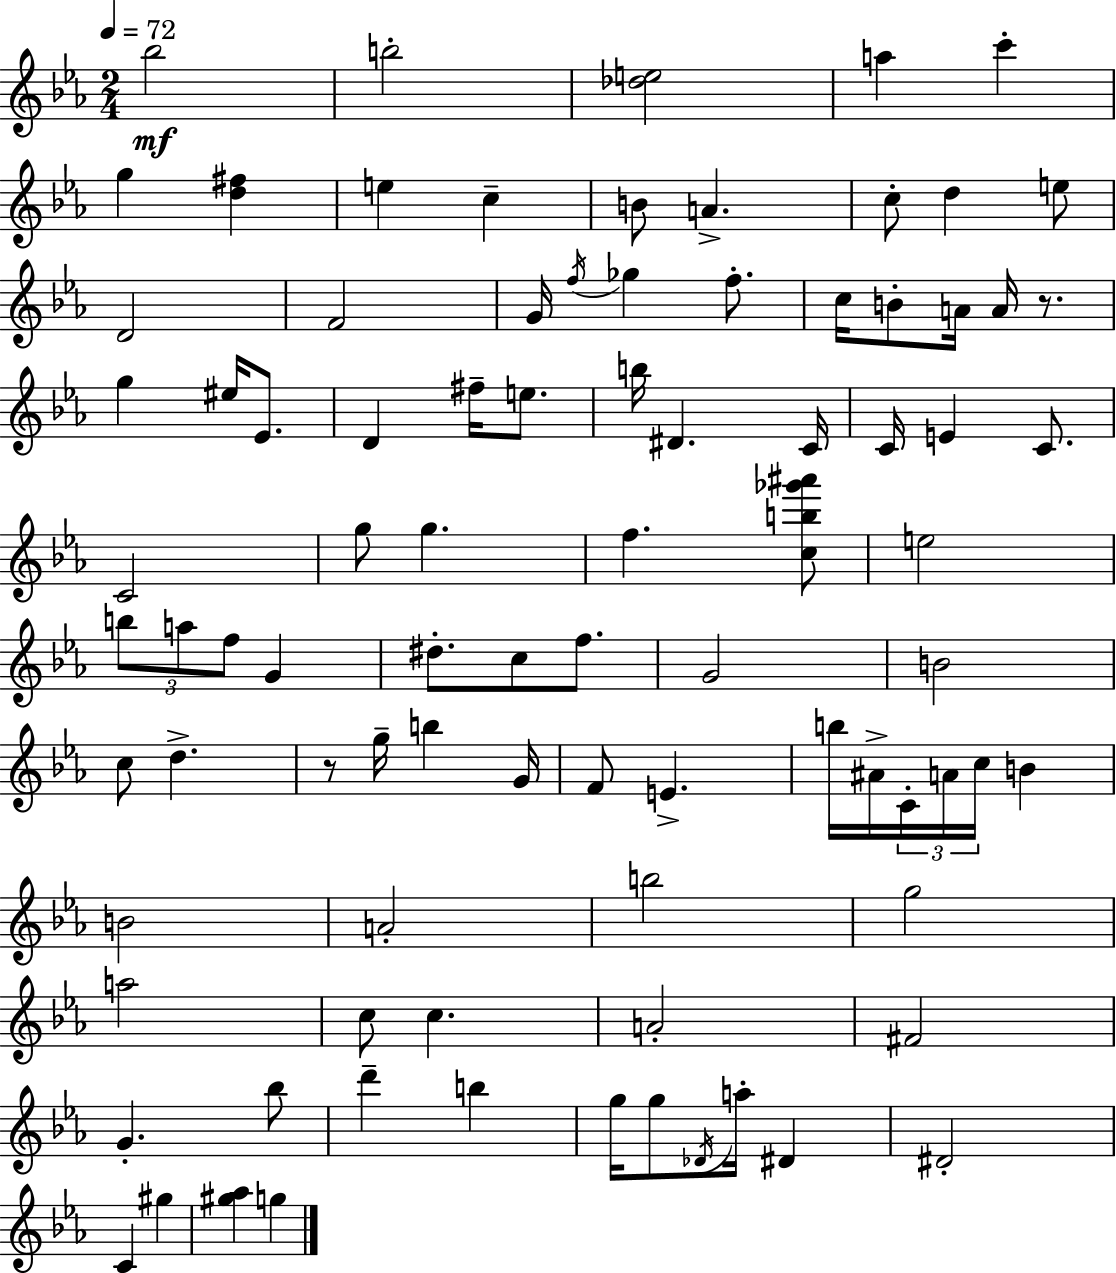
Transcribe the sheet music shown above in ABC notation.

X:1
T:
M:2/4
L:1/8
Q:1/4=72
K:Eb
!mf!b4 | .=b4 | [_d=e]4 | =a2 .c'2 |
g2 [d^f]2 | =e2 !tenuto!c2 | =B !accent!=A3 | .c d2 =e |
D4 | F4 | G/2 {/f/2} _g2 .f3/2 | c/2 .=B =A/2 =A/2 z3/2 |
g2 ^e/2 _E3/2 | D2 !tenuto!^f/2 =e3/2 | =b/2 ^D3 C/2 | C/2 =E2 C3/2 |
C4 | g g3 | f3 [c=b_g'^a'] | =e4 |
(3=b =a f G2 | .^d3/2 c f3/2 | G4 | =B4 |
c !accent!d3 | z !tenuto!g/2 =b2 G/2 | F !accent!=E3 | =b/2 !accent!^A/2 (3.C/2 =A/2 c/2 =B2 |
=B4 | .=A4 | =b4 | g4 |
=a4 | c c3 | .=A4 | ^F4 |
.G3 b | !tenuto!d'2 =b2 | g/2 g {/_D/2} .=a/2 ^D2 | .^D4 |
C2 ^g2 | [^ga]2 =g2 |]